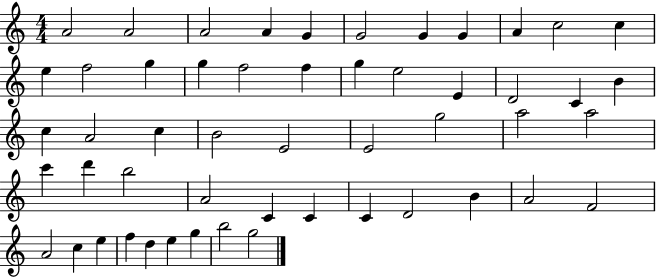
A4/h A4/h A4/h A4/q G4/q G4/h G4/q G4/q A4/q C5/h C5/q E5/q F5/h G5/q G5/q F5/h F5/q G5/q E5/h E4/q D4/h C4/q B4/q C5/q A4/h C5/q B4/h E4/h E4/h G5/h A5/h A5/h C6/q D6/q B5/h A4/h C4/q C4/q C4/q D4/h B4/q A4/h F4/h A4/h C5/q E5/q F5/q D5/q E5/q G5/q B5/h G5/h